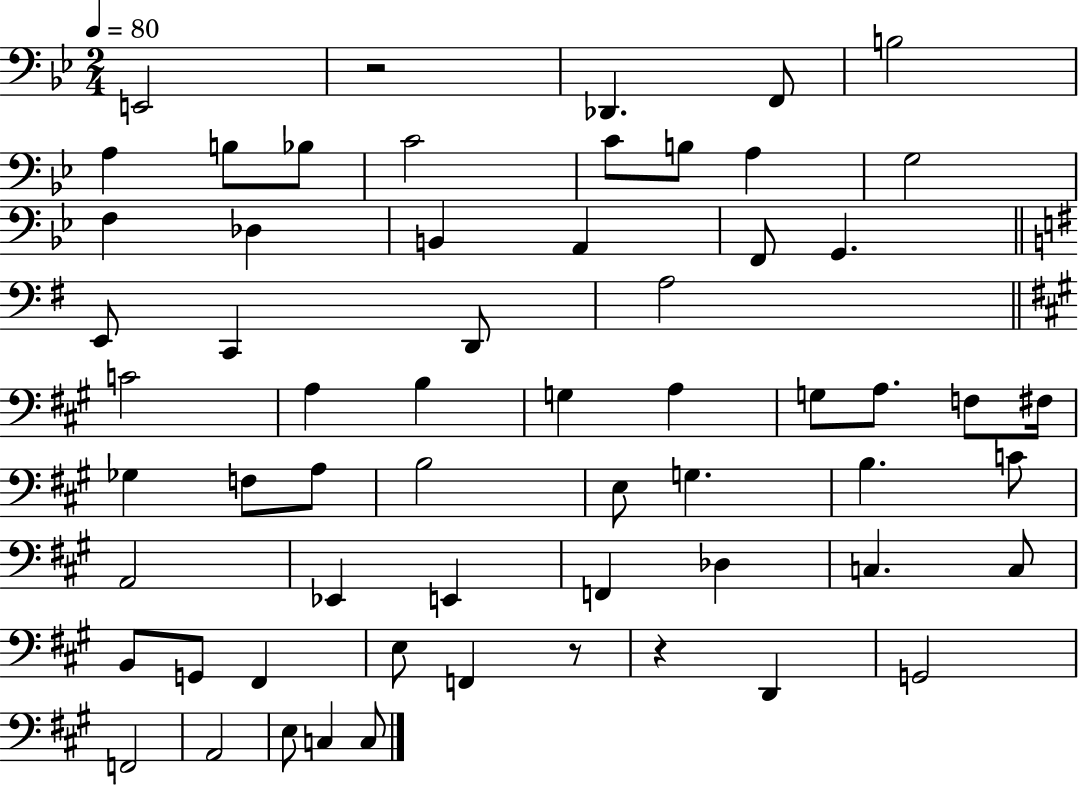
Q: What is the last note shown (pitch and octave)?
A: C3